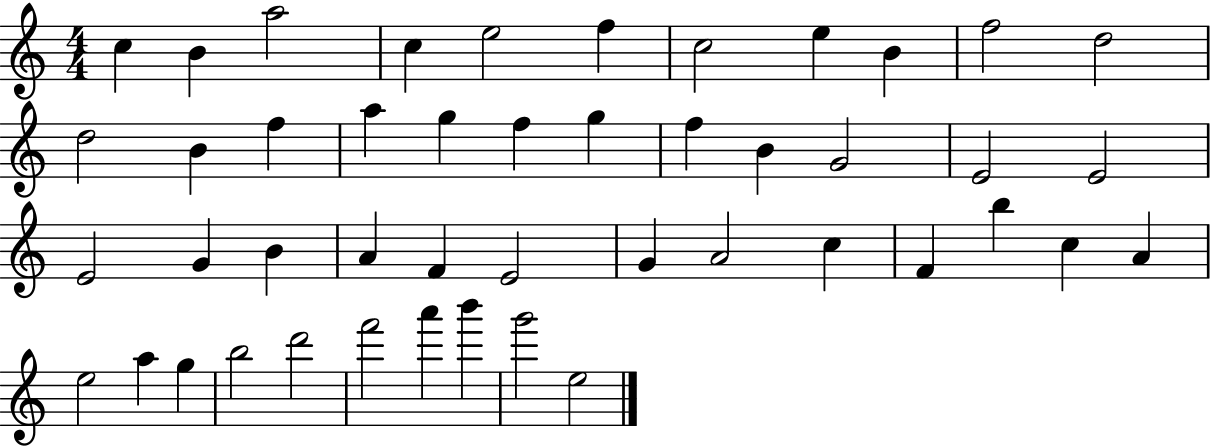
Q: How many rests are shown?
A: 0